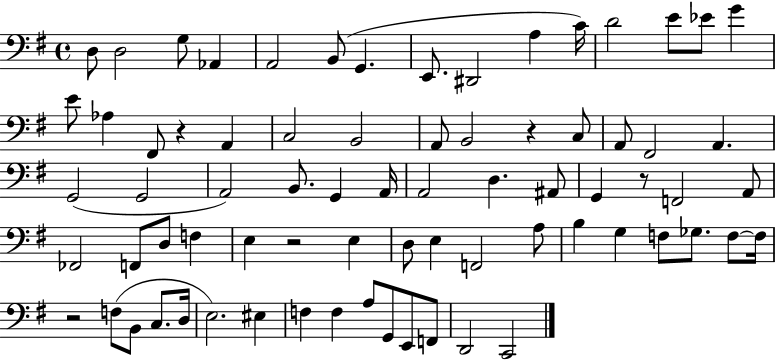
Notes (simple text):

D3/e D3/h G3/e Ab2/q A2/h B2/e G2/q. E2/e. D#2/h A3/q C4/s D4/h E4/e Eb4/e G4/q E4/e Ab3/q F#2/e R/q A2/q C3/h B2/h A2/e B2/h R/q C3/e A2/e F#2/h A2/q. G2/h G2/h A2/h B2/e. G2/q A2/s A2/h D3/q. A#2/e G2/q R/e F2/h A2/e Fb2/h F2/e D3/e F3/q E3/q R/h E3/q D3/e E3/q F2/h A3/e B3/q G3/q F3/e Gb3/e. F3/e F3/s R/h F3/e B2/e C3/e. D3/s E3/h. E#3/q F3/q F3/q A3/e G2/e E2/e F2/e D2/h C2/h